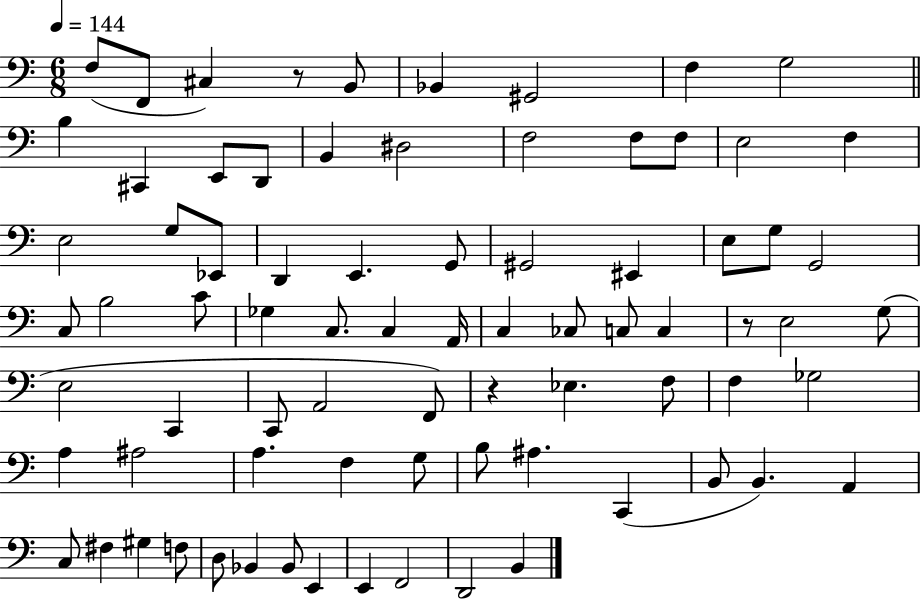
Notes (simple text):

F3/e F2/e C#3/q R/e B2/e Bb2/q G#2/h F3/q G3/h B3/q C#2/q E2/e D2/e B2/q D#3/h F3/h F3/e F3/e E3/h F3/q E3/h G3/e Eb2/e D2/q E2/q. G2/e G#2/h E#2/q E3/e G3/e G2/h C3/e B3/h C4/e Gb3/q C3/e. C3/q A2/s C3/q Cb3/e C3/e C3/q R/e E3/h G3/e E3/h C2/q C2/e A2/h F2/e R/q Eb3/q. F3/e F3/q Gb3/h A3/q A#3/h A3/q. F3/q G3/e B3/e A#3/q. C2/q B2/e B2/q. A2/q C3/e F#3/q G#3/q F3/e D3/e Bb2/q Bb2/e E2/q E2/q F2/h D2/h B2/q